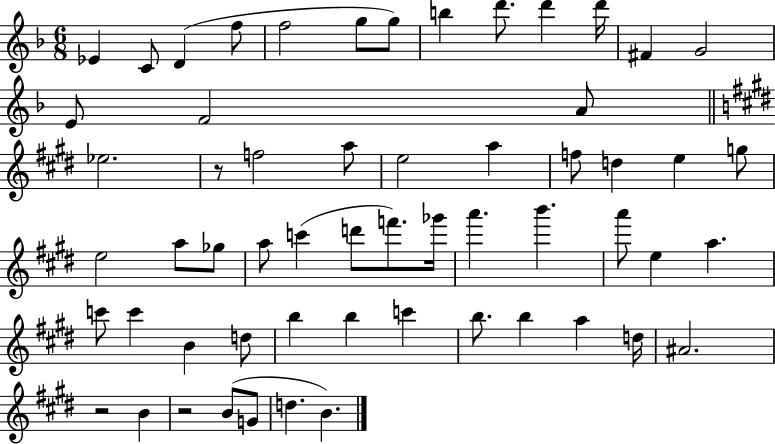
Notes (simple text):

Eb4/q C4/e D4/q F5/e F5/h G5/e G5/e B5/q D6/e. D6/q D6/s F#4/q G4/h E4/e F4/h A4/e Eb5/h. R/e F5/h A5/e E5/h A5/q F5/e D5/q E5/q G5/e E5/h A5/e Gb5/e A5/e C6/q D6/e F6/e. Gb6/s A6/q. B6/q. A6/e E5/q A5/q. C6/e C6/q B4/q D5/e B5/q B5/q C6/q B5/e. B5/q A5/q D5/s A#4/h. R/h B4/q R/h B4/e G4/e D5/q. B4/q.